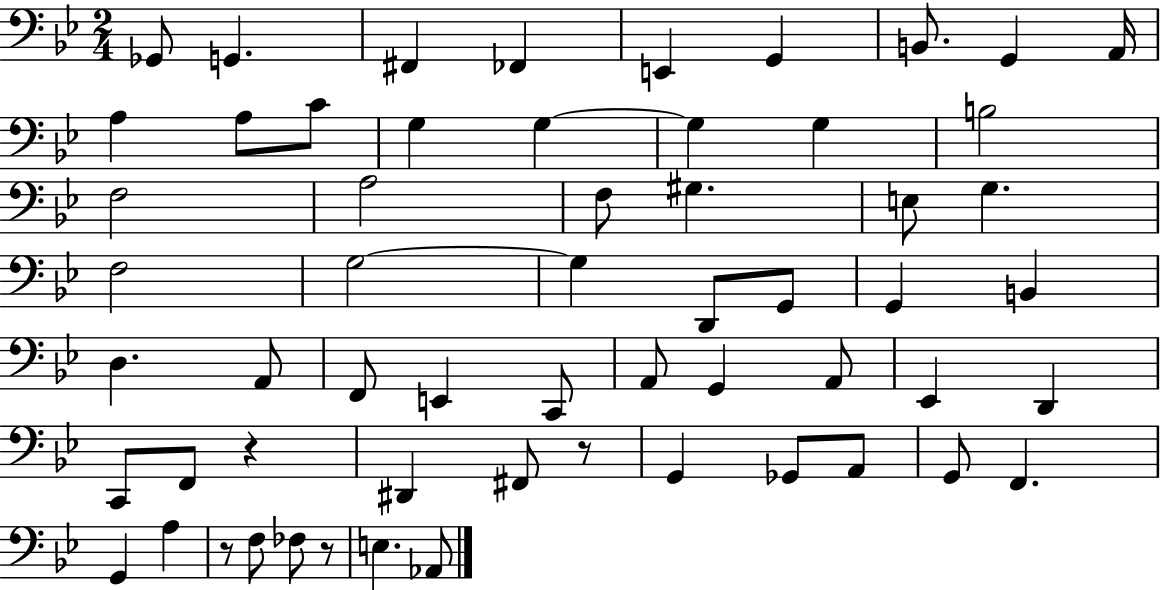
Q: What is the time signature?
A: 2/4